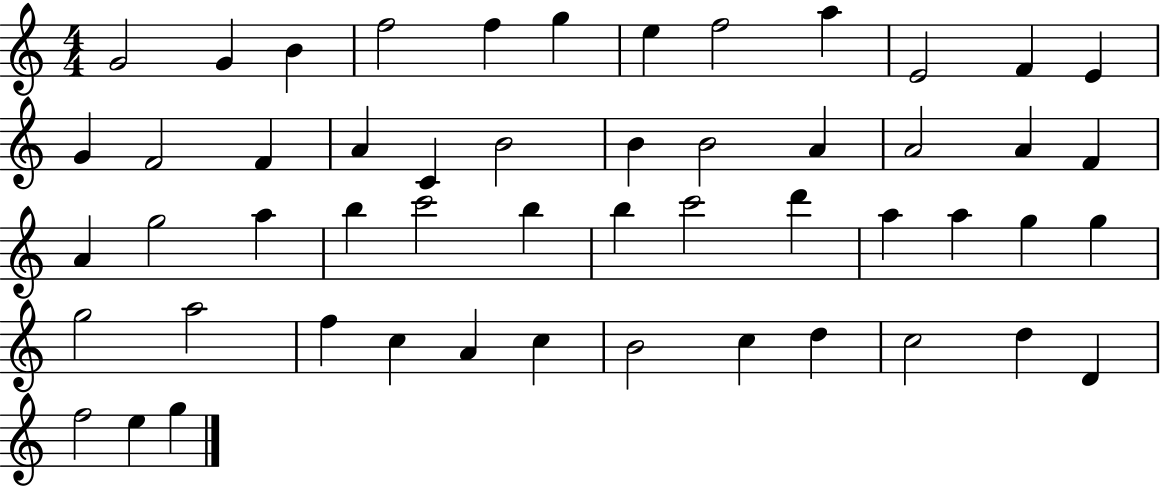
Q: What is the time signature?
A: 4/4